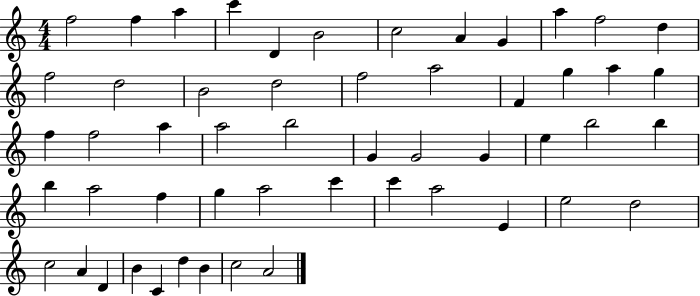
F5/h F5/q A5/q C6/q D4/q B4/h C5/h A4/q G4/q A5/q F5/h D5/q F5/h D5/h B4/h D5/h F5/h A5/h F4/q G5/q A5/q G5/q F5/q F5/h A5/q A5/h B5/h G4/q G4/h G4/q E5/q B5/h B5/q B5/q A5/h F5/q G5/q A5/h C6/q C6/q A5/h E4/q E5/h D5/h C5/h A4/q D4/q B4/q C4/q D5/q B4/q C5/h A4/h